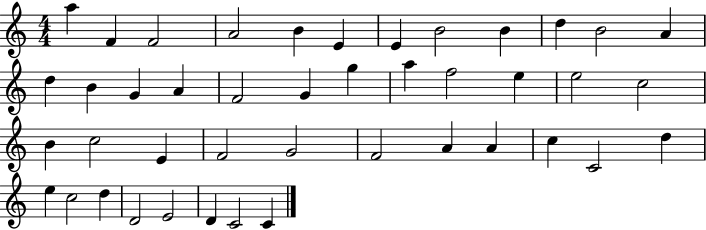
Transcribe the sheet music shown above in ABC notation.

X:1
T:
M:4/4
L:1/8
K:C
a2 F2 F4 | A4 B2 E2 | E2 B4 B2 | d2 B4 A2 |
d2 B2 G2 A2 | F4 G2 g2 | a2 f4 e2 | e4 c4 |
B2 c4 E2 | F4 G4 | F4 A2 A2 | c2 C4 d2 |
e2 c4 d2 | D4 E4 | D2 C4 C2 |]